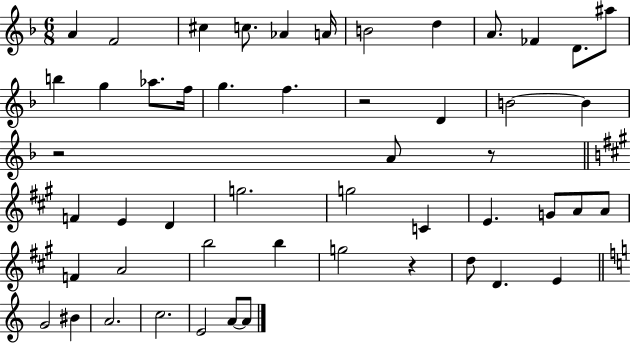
{
  \clef treble
  \numericTimeSignature
  \time 6/8
  \key f \major
  a'4 f'2 | cis''4 c''8. aes'4 a'16 | b'2 d''4 | a'8. fes'4 d'8. ais''8 | \break b''4 g''4 aes''8. f''16 | g''4. f''4. | r2 d'4 | b'2~ b'4 | \break r2 a'8 r8 | \bar "||" \break \key a \major f'4 e'4 d'4 | g''2. | g''2 c'4 | e'4. g'8 a'8 a'8 | \break f'4 a'2 | b''2 b''4 | g''2 r4 | d''8 d'4. e'4 | \break \bar "||" \break \key c \major g'2 bis'4 | a'2. | c''2. | e'2 a'8~ a'8 | \break \bar "|."
}